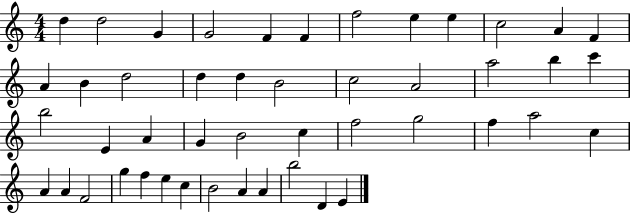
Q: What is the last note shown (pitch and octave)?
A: E4